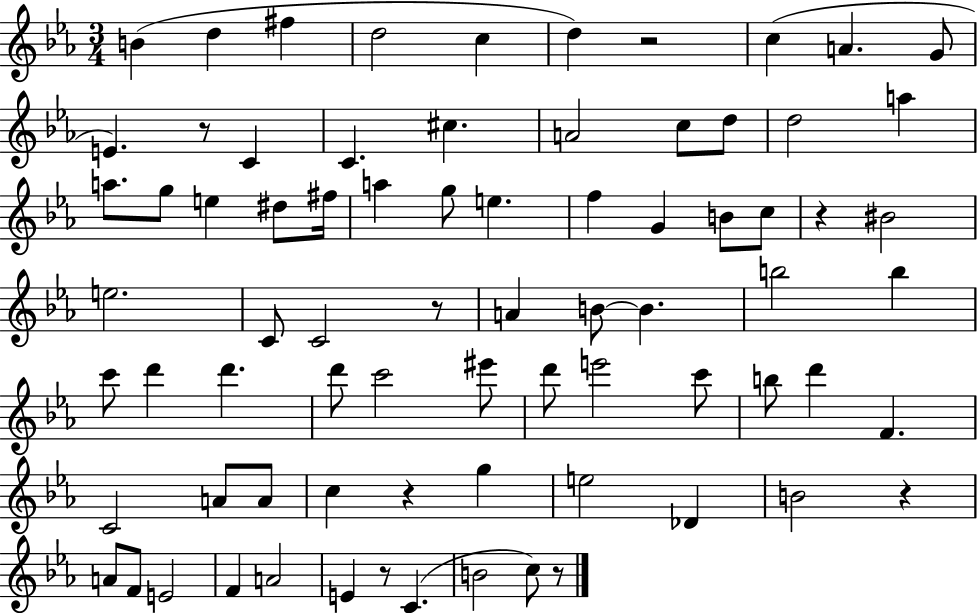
X:1
T:
M:3/4
L:1/8
K:Eb
(=B2 d2 ^f2 | d4 c2 | d2) z4 | (c2 =A3 G |
=E3) z C2 | C3 ^c3 | =A4 c d | d4 =a2 |
=a3/2 g =e2 ^d ^f/2 | =a2 g =e3 | f2 G2 =B c | z2 ^B4 |
=e6 | C C4 z | =A2 =B- =B3 | =b4 =b2 |
c' d'2 d'3 | d' c'4 ^e' | d' =e'4 c' | =b d'2 F3 |
C4 =A =A | c2 z2 g2 | =e4 _D2 | =B4 z2 |
=A F =E4 | F2 =A4 | =E2 z (C3 | =B4 c) z |]